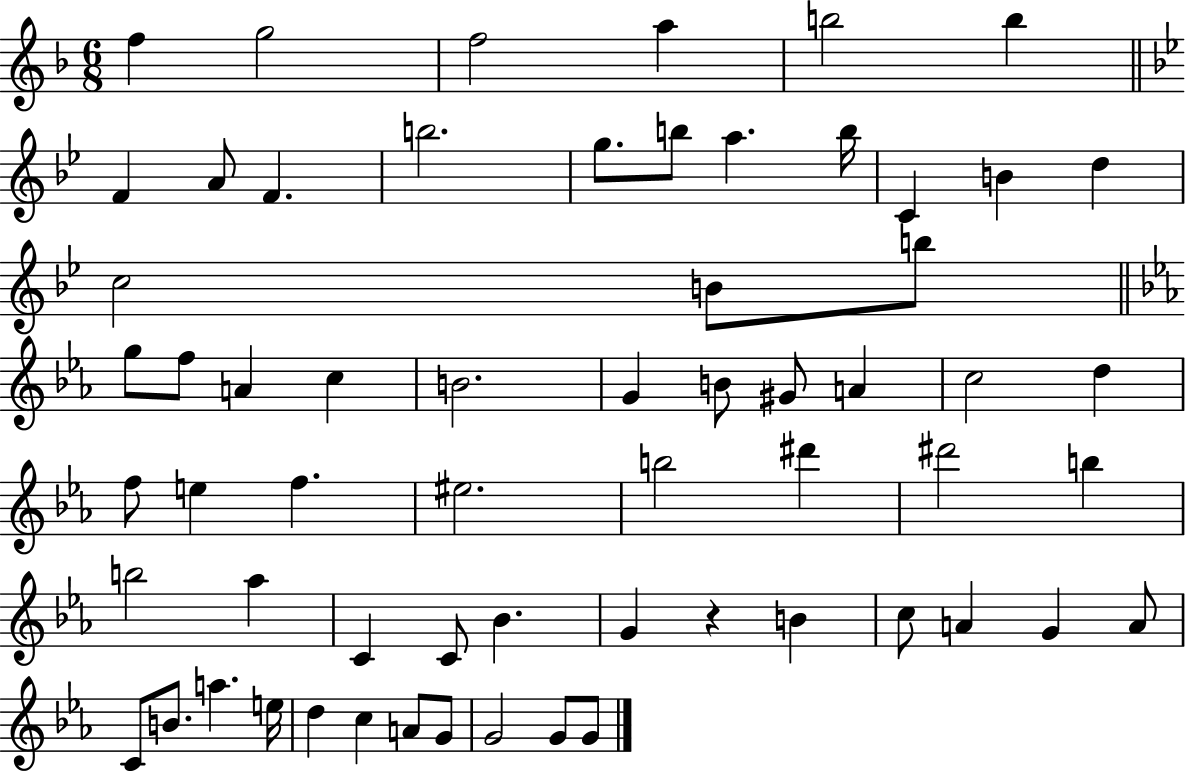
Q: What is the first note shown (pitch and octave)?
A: F5